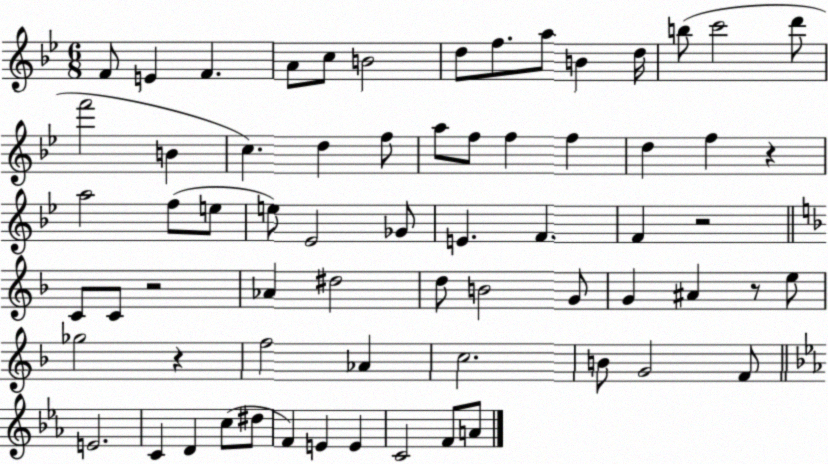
X:1
T:
M:6/8
L:1/8
K:Bb
F =E2 F3 | A c =B4 | d f3/2 a =B2 d/2 | (=b c'4 d' |
f'4 =B2 | c3) d2 f | a f f2 f2 | d2 f2 z2 |
a4 (f =e | =e) _E4 _G | =E3 F3 | F2 z4 ||
K:Dm
C C z4 | _A2 ^d4 | d =B4 G | G2 ^A2 z e |
_g4 z2 | f4 _A2 | c6 | =B G4 F ||
K:Eb
=E6 | C2 D2 (c ^d | F2) =E2 =E2 | C4 F =A |]